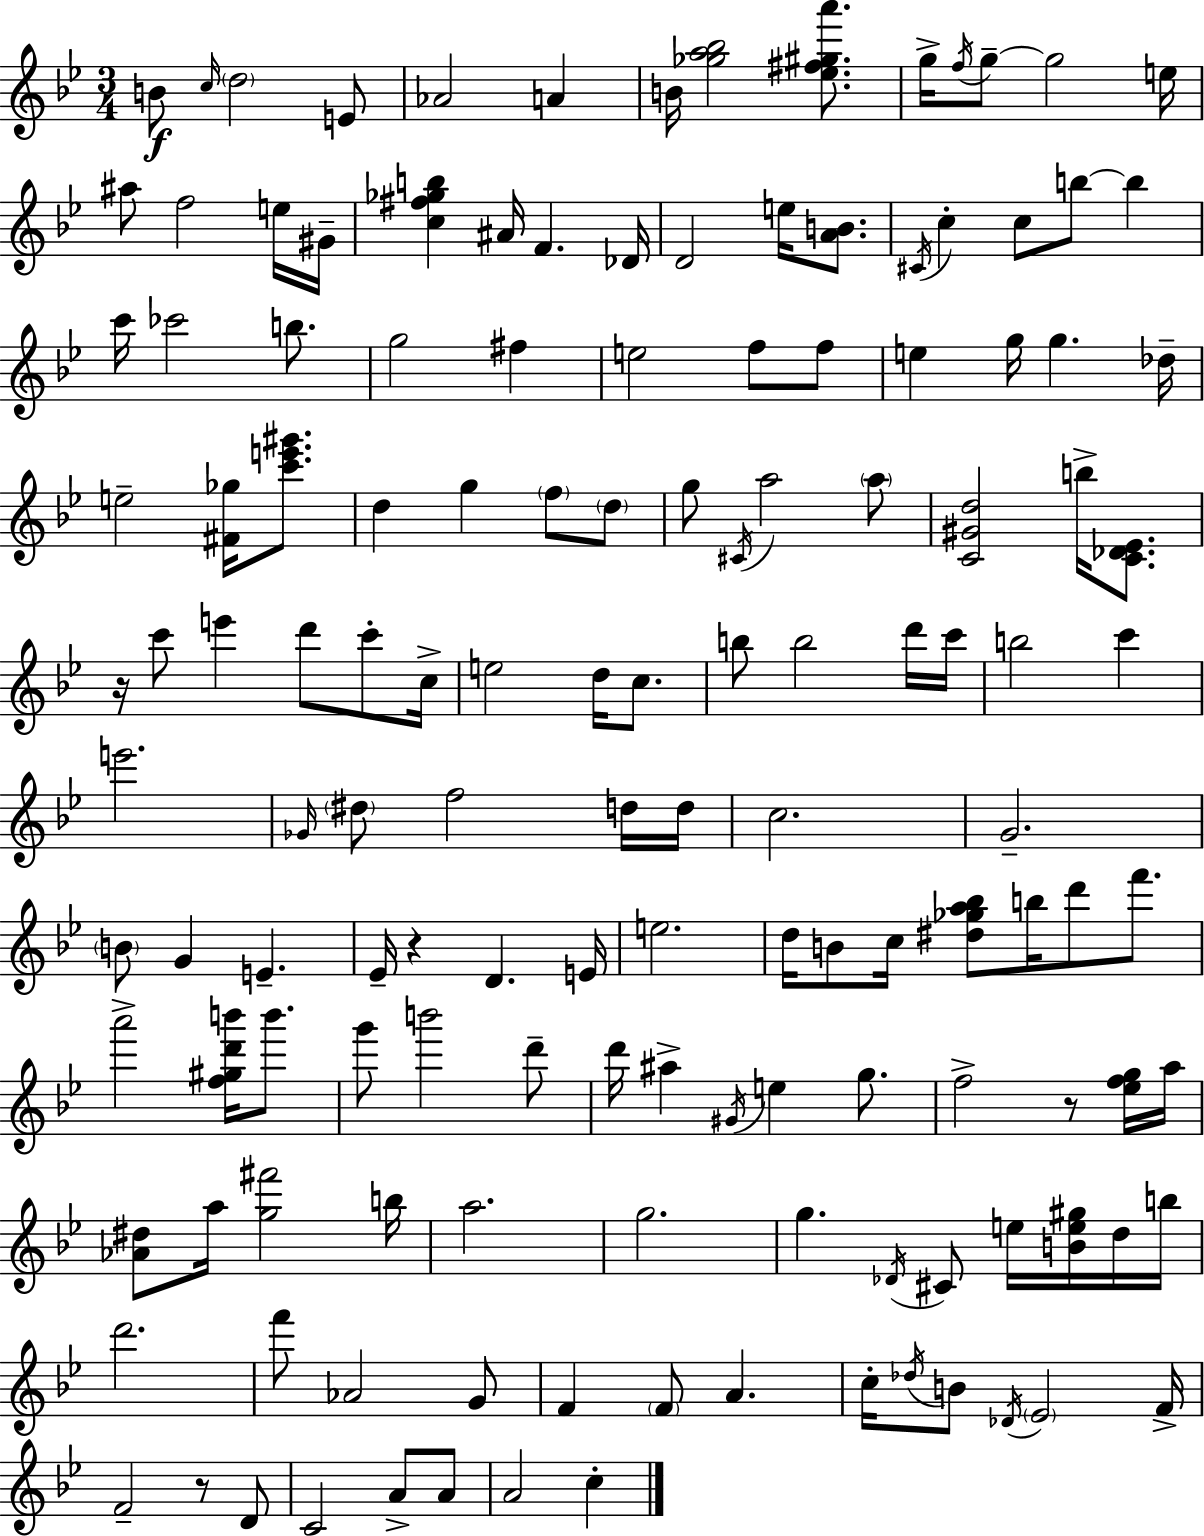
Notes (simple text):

B4/e {C5/s} D5/h E4/e Ab4/h A4/q B4/s [Gb5,A5,Bb5]/h [Eb5,F#5,G#5,A6]/e. G5/s {F5/s} G5/e G5/h E5/s A#5/e F5/h E5/s G#4/s [C5,F#5,Gb5,B5]/q A#4/s F4/q. Db4/s D4/h E5/s [A4,B4]/e. {C#4/s} C5/q C5/e B5/e B5/q C6/s Cb6/h B5/e. G5/h F#5/q E5/h F5/e F5/e E5/q G5/s G5/q. Db5/s E5/h [F#4,Gb5]/s [C6,E6,G#6]/e. D5/q G5/q F5/e D5/e G5/e {C#4/s} A5/h A5/e [C4,G#4,D5]/h B5/s [C4,Db4,Eb4]/e. R/s C6/e E6/q D6/e C6/e C5/s E5/h D5/s C5/e. B5/e B5/h D6/s C6/s B5/h C6/q E6/h. {Gb4/s} D#5/e F5/h D5/s D5/s C5/h. G4/h. B4/e G4/q E4/q. Eb4/s R/q D4/q. E4/s E5/h. D5/s B4/e C5/s [D#5,Gb5,A5,Bb5]/e B5/s D6/e F6/e. A6/h [F5,G#5,D6,B6]/s B6/e. G6/e B6/h D6/e D6/s A#5/q {G#4/s} E5/q G5/e. F5/h R/e [Eb5,F5,G5]/s A5/s [Ab4,D#5]/e A5/s [G5,F#6]/h B5/s A5/h. G5/h. G5/q. {Db4/s} C#4/e E5/s [B4,E5,G#5]/s D5/s B5/s D6/h. F6/e Ab4/h G4/e F4/q F4/e A4/q. C5/s {Db5/s} B4/e {Db4/s} Eb4/h F4/s F4/h R/e D4/e C4/h A4/e A4/e A4/h C5/q